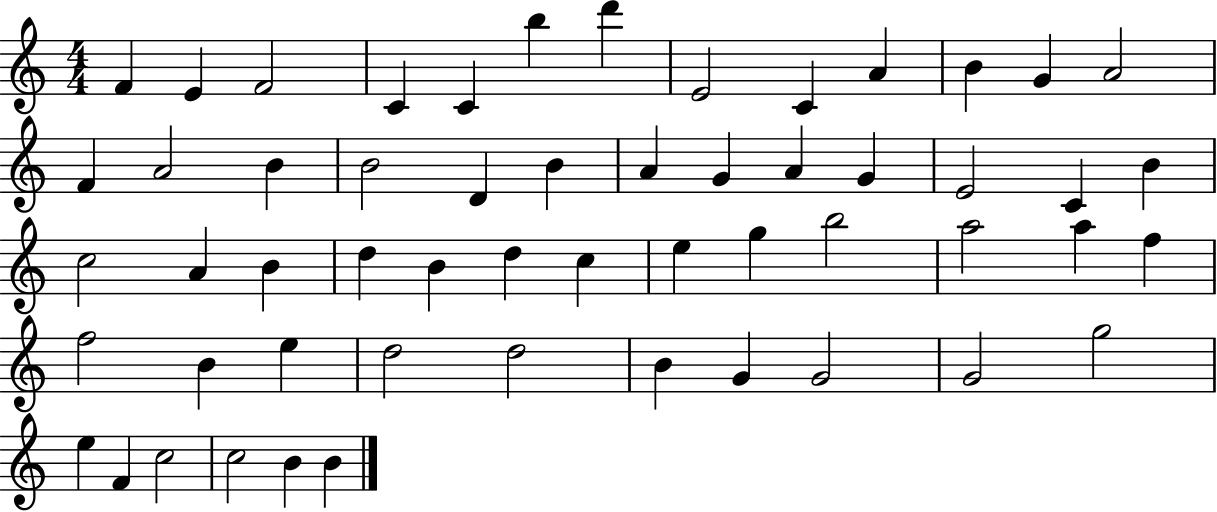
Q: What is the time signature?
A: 4/4